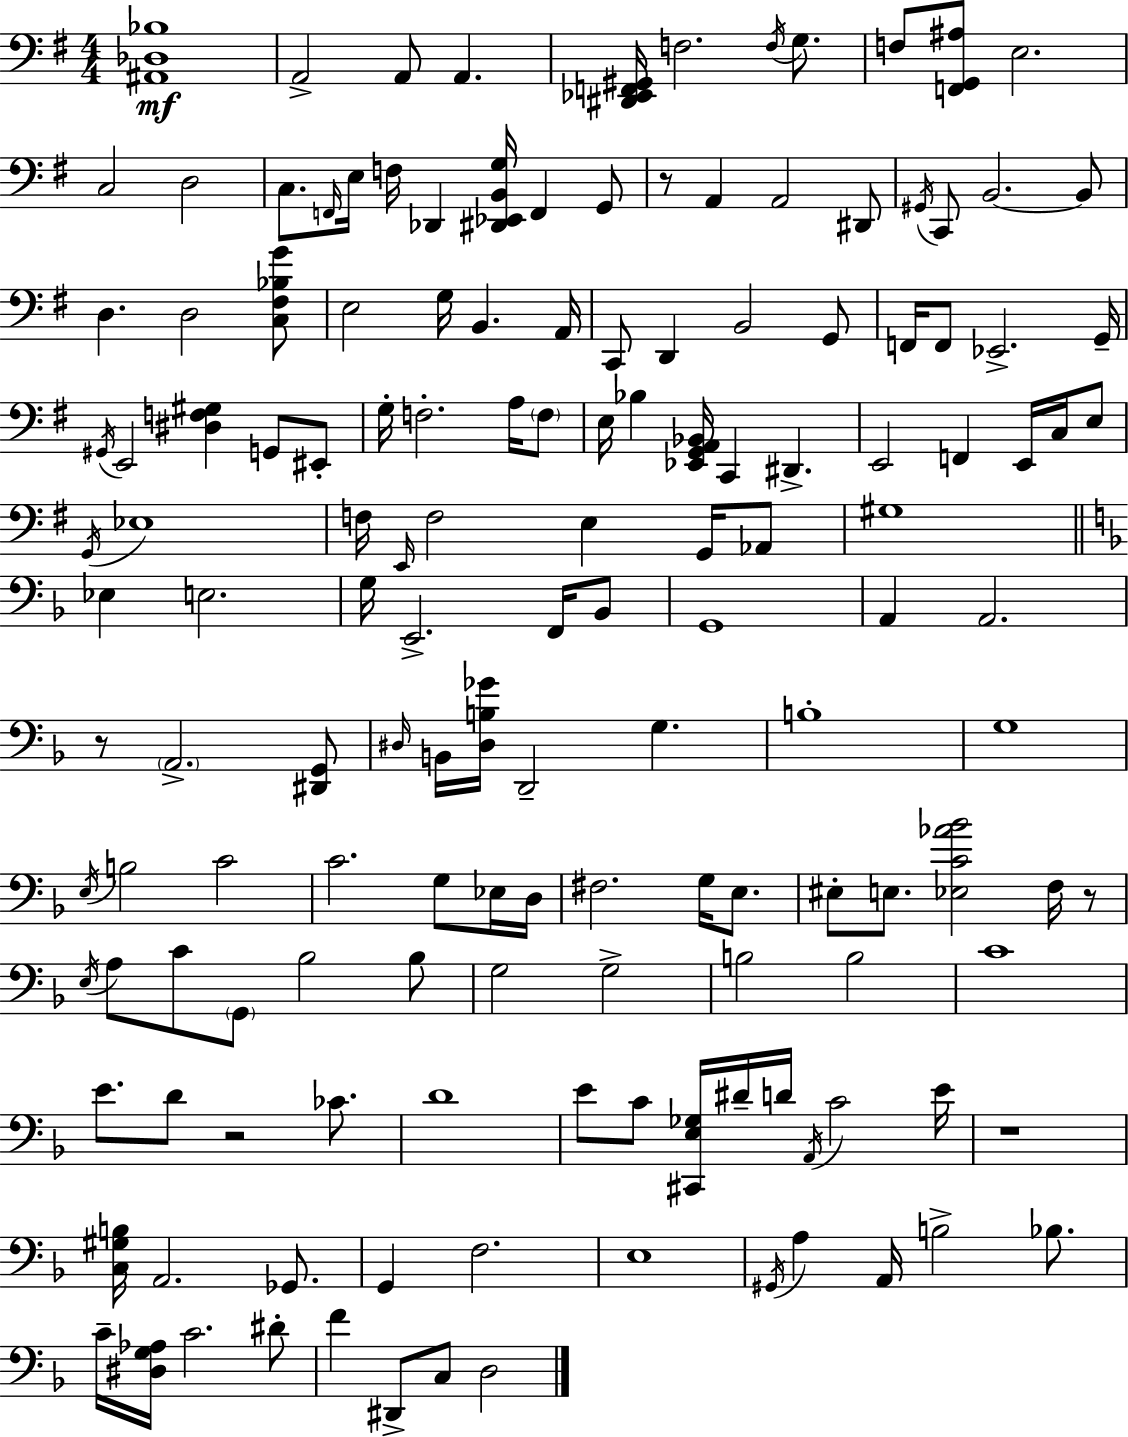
{
  \clef bass
  \numericTimeSignature
  \time 4/4
  \key g \major
  <ais, des bes>1\mf | a,2-> a,8 a,4. | <dis, ees, f, gis,>16 f2. \acciaccatura { f16 } g8. | f8 <f, g, ais>8 e2. | \break c2 d2 | c8. \grace { f,16 } e16 f16 des,4 <dis, ees, b, g>16 f,4 g,8 | r8 a,4 a,2 dis,8 | \acciaccatura { gis,16 } c,8 b,2.~ b,8 | \break d4. d2 <c fis bes g'>8 | e2 g16 b,4. a,16 | c,8 d,4 b,2 g,8 | f,16 f,8 ees,2.-> g,16-- | \break \acciaccatura { gis,16 } e,2 <dis f gis>4 g,8 eis,8-. | g16-. f2.-. a16 \parenthesize f8 | e16 bes4 <ees, g, a, bes,>16 c,4 dis,4.-> | e,2 f,4 e,16 c16 e8 | \break \acciaccatura { g,16 } ees1 | f16 \grace { e,16 } f2 e4 g,16 aes,8 | gis1 | \bar "||" \break \key f \major ees4 e2. | g16 e,2.-> f,16 bes,8 | g,1 | a,4 a,2. | \break r8 \parenthesize a,2.-> <dis, g,>8 | \grace { dis16 } b,16 <dis b ges'>16 d,2-- g4. | b1-. | g1 | \break \acciaccatura { e16 } b2 c'2 | c'2. g8 ees16 d16 | fis2. g16 e8. | eis8-. e8. <ees c' aes' bes'>2 f16 r8 | \break \acciaccatura { e16 } a8 c'8 \parenthesize g,8 bes2 bes8 | g2 g2-> | b2 b2 | c'1 | \break e'8. d'8 r2 ces'8. | d'1 | e'8 c'8 <cis, e ges>16 dis'16-- d'16 \acciaccatura { a,16 } c'2 e'16 | r1 | \break <c gis b>16 a,2. ges,8. | g,4 f2. | e1 | \acciaccatura { gis,16 } a4 a,16 b2-> bes8. | \break c'16-- <dis g aes>16 c'2. dis'8-. | f'4 dis,8-> c8 d2 | \bar "|."
}